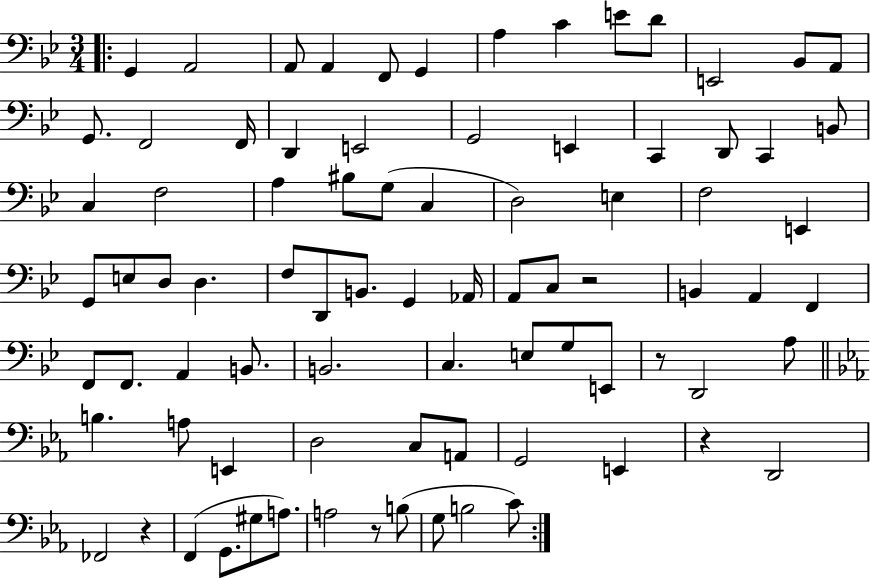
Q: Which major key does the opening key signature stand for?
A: Bb major